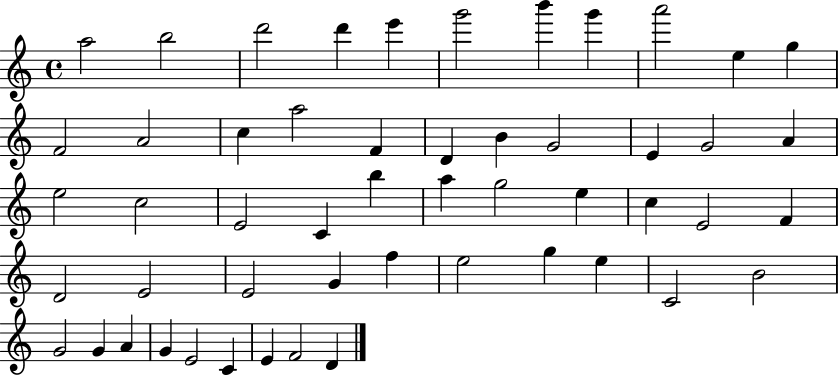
A5/h B5/h D6/h D6/q E6/q G6/h B6/q G6/q A6/h E5/q G5/q F4/h A4/h C5/q A5/h F4/q D4/q B4/q G4/h E4/q G4/h A4/q E5/h C5/h E4/h C4/q B5/q A5/q G5/h E5/q C5/q E4/h F4/q D4/h E4/h E4/h G4/q F5/q E5/h G5/q E5/q C4/h B4/h G4/h G4/q A4/q G4/q E4/h C4/q E4/q F4/h D4/q